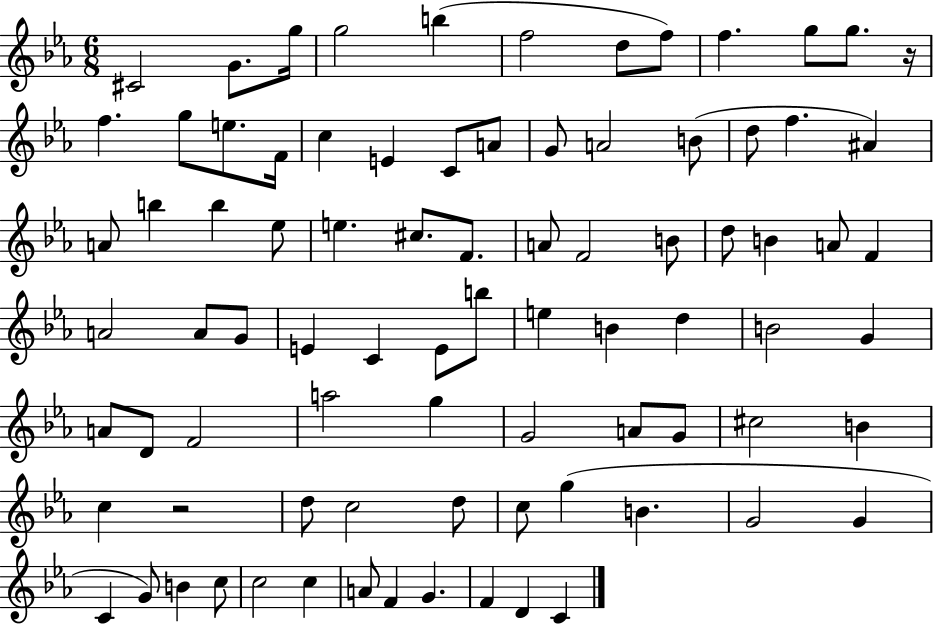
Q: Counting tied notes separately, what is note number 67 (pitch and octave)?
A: G5